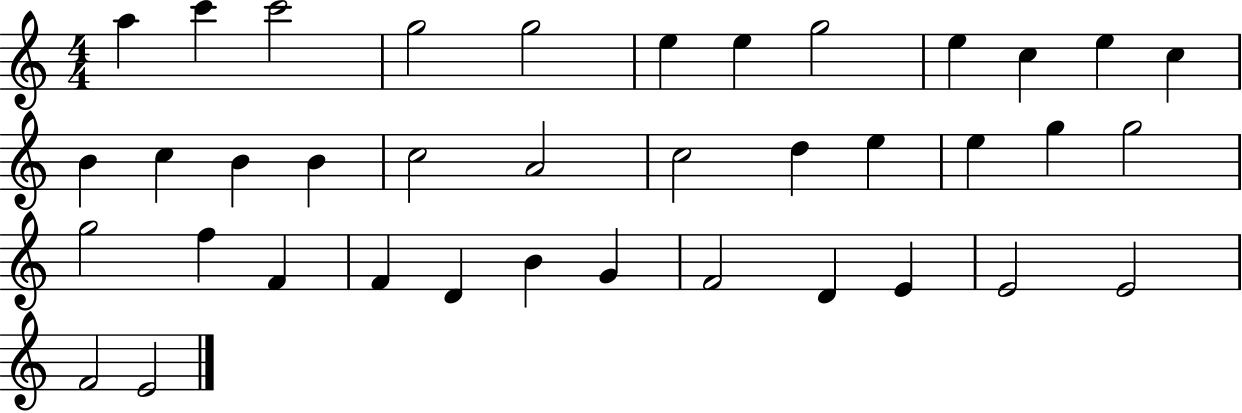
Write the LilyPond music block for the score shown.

{
  \clef treble
  \numericTimeSignature
  \time 4/4
  \key c \major
  a''4 c'''4 c'''2 | g''2 g''2 | e''4 e''4 g''2 | e''4 c''4 e''4 c''4 | \break b'4 c''4 b'4 b'4 | c''2 a'2 | c''2 d''4 e''4 | e''4 g''4 g''2 | \break g''2 f''4 f'4 | f'4 d'4 b'4 g'4 | f'2 d'4 e'4 | e'2 e'2 | \break f'2 e'2 | \bar "|."
}